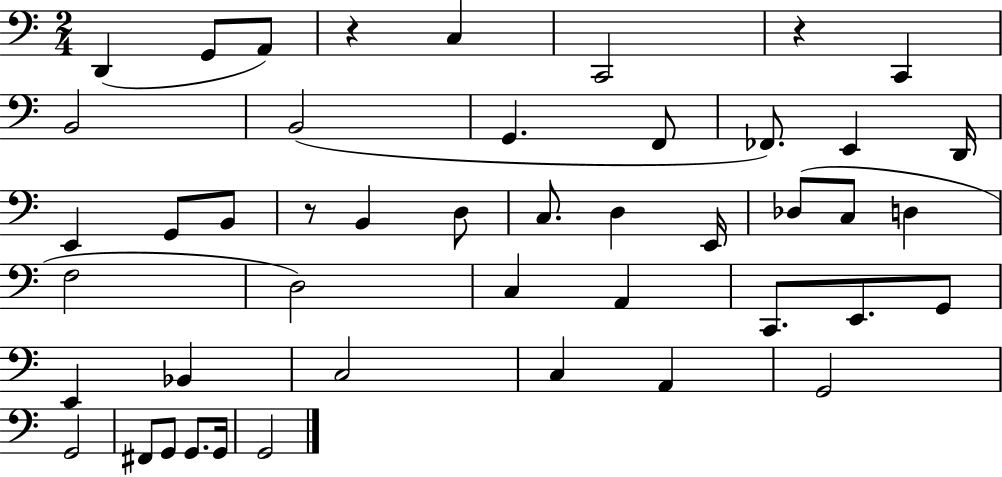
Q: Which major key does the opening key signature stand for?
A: C major